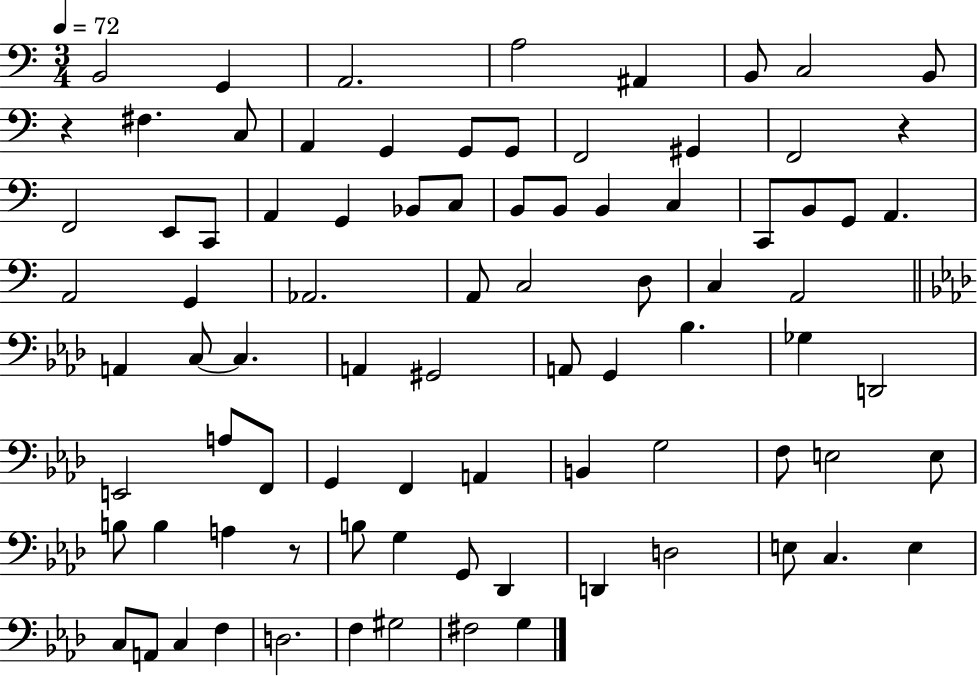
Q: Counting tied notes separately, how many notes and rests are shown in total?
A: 85